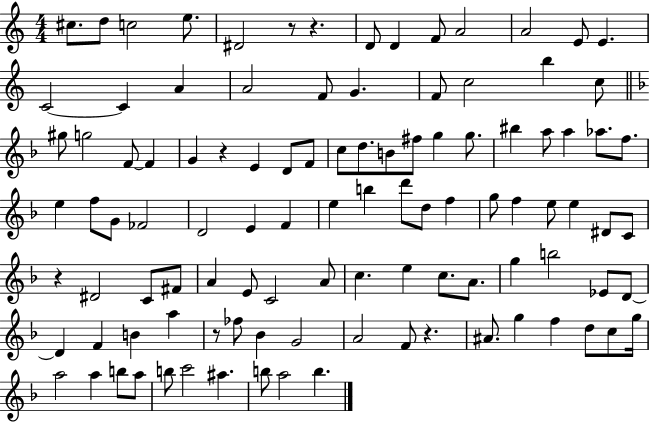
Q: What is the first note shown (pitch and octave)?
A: C#5